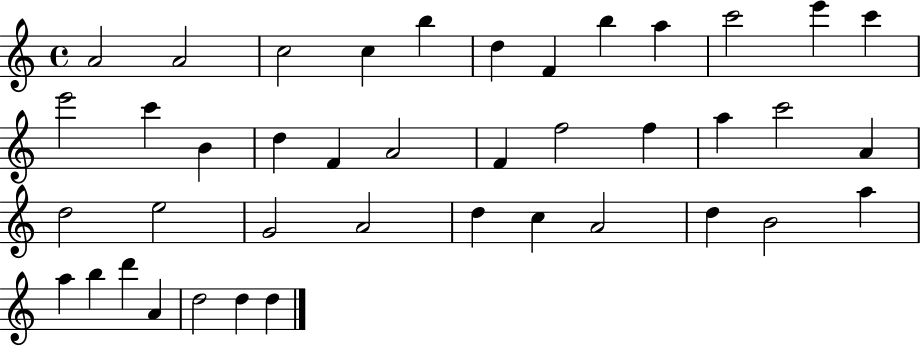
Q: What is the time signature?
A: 4/4